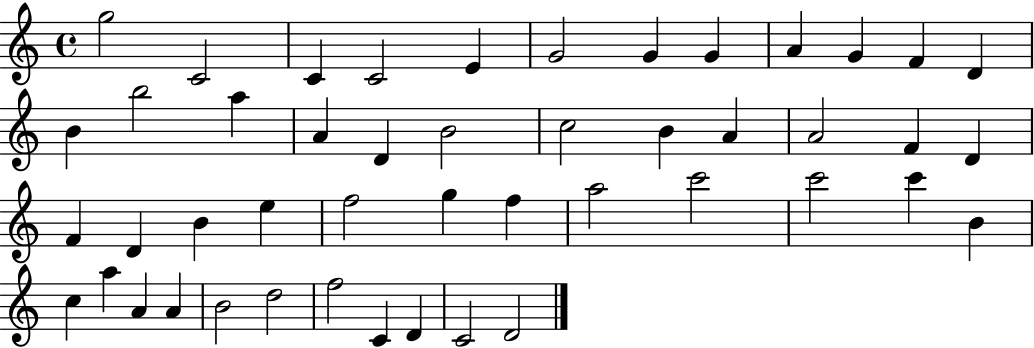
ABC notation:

X:1
T:
M:C
L:1/8
K:C
g4 C4 | C2 C4 E2 | G4 G2 G2 | A2 G2 F2 D2 |
B2 b4 a2 | A2 D2 B4 | c4 B2 A2 | A4 F2 D2 |
F2 D2 B2 e2 | f4 g2 f2 | a4 c'4 | c'4 c'2 B2 |
c2 a2 A2 A2 | B4 d4 | f4 C2 D2 | C4 D4 |]